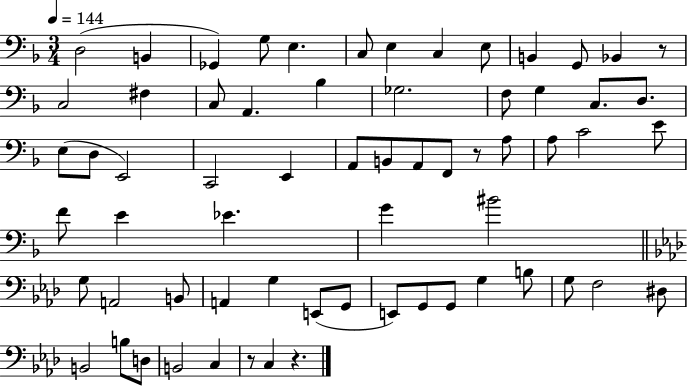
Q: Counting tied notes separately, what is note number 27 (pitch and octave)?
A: E2